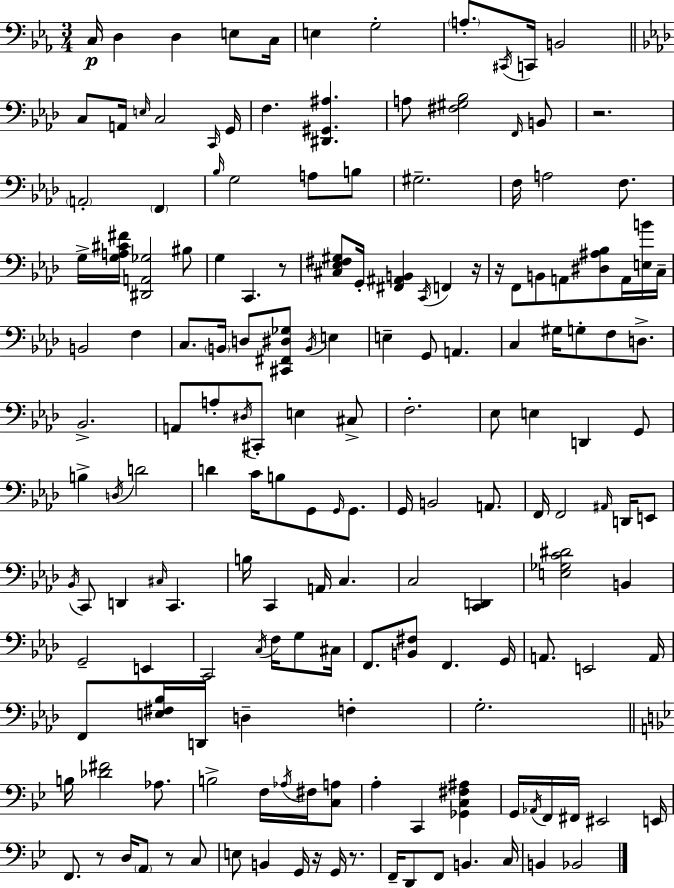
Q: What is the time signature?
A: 3/4